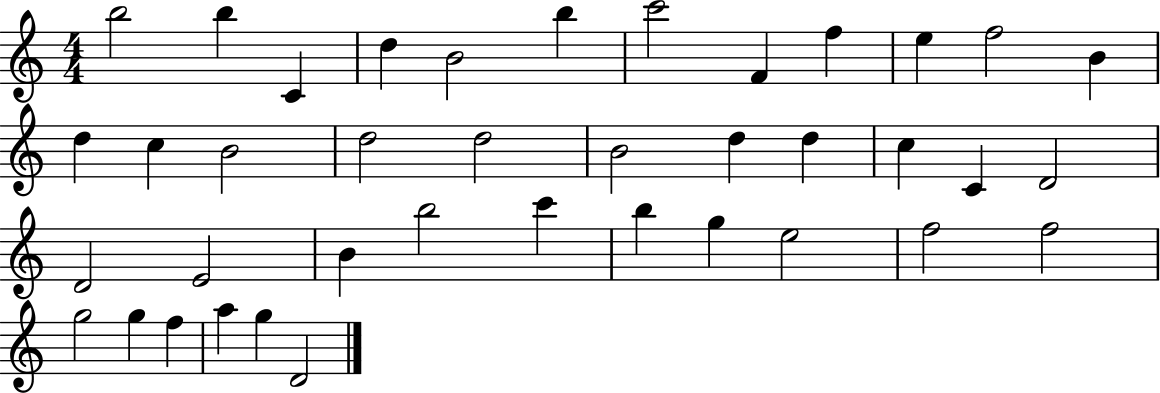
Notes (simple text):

B5/h B5/q C4/q D5/q B4/h B5/q C6/h F4/q F5/q E5/q F5/h B4/q D5/q C5/q B4/h D5/h D5/h B4/h D5/q D5/q C5/q C4/q D4/h D4/h E4/h B4/q B5/h C6/q B5/q G5/q E5/h F5/h F5/h G5/h G5/q F5/q A5/q G5/q D4/h